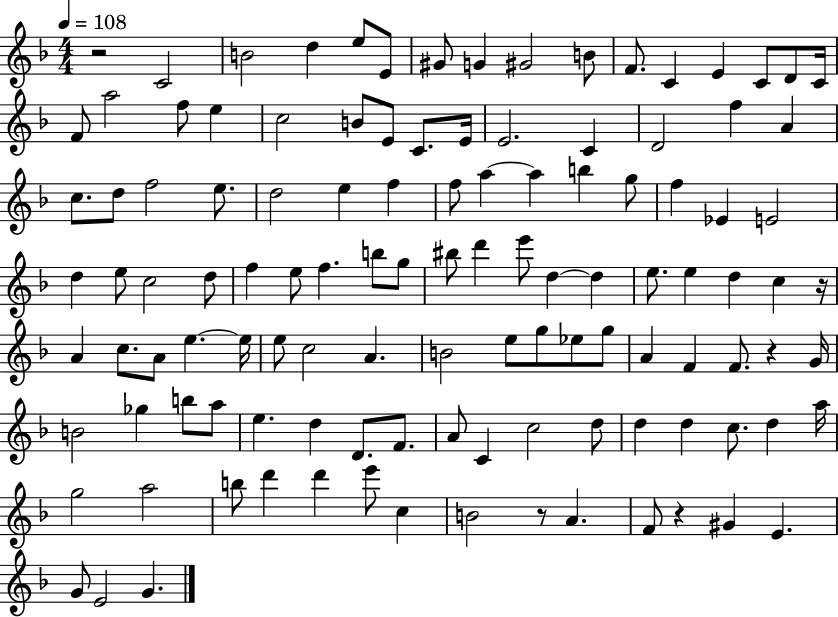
X:1
T:
M:4/4
L:1/8
Q:1/4=108
K:F
z4 C4 | =B4 d2 e E | ^G =G2 ^G4 =B | F3/2 C2 E2 C D C/2 |
F a4 f e2 | c4 =B E C3/2 E/2 | E6 C2 | D4 f2 A2 |
c3/2 d f4 e3/2 | d4 e2 f2 | f a2- a2 =b2 g | f2 _E2 =E4 |
d2 e c4 d | f2 e f3 =b g | ^b d'2 e' d2- d2 | e3/2 e2 d2 c2 z/2 |
A2 c3/2 A e3- e/2 | e c4 A3 | =B4 e g _e g | A2 F2 F3/2 z2 G/2 |
=B4 _g2 =b a | e3 d2 D3/2 F3/2 | A C2 c4 d | d2 d2 c3/2 d2 a/2 |
g4 a4 | =b d'2 d'2 e' c2 | =B4 z A3 | F z2 ^G2 E3 |
G E4 G3 |]